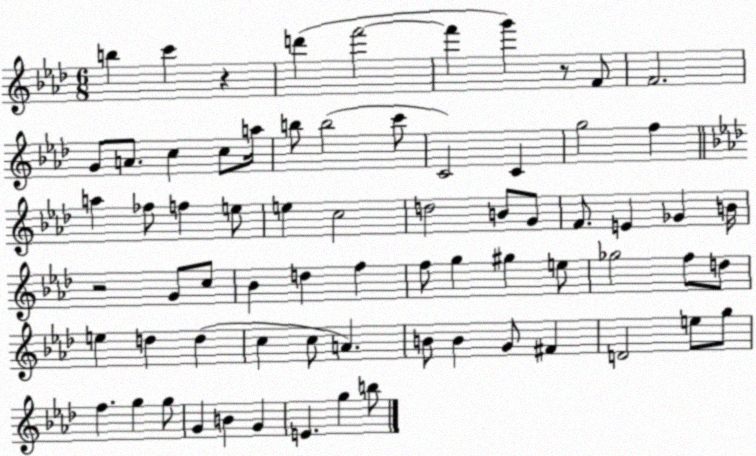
X:1
T:
M:6/8
L:1/8
K:Ab
=b2 c'2 z2 | (=d'2 f'4- | f'2 g'2) z F | F6 |
G =A3/2 c2 c =a/2 | =b (=b4 c' | C4) C2 | g4 f2 ||
K:Fm
=a2 _f =f2 =e | =e2 c4 | =d4 =B G | F3/2 =E2 _G2 =B/2 |
z4 G c | B2 =d2 f2 | f g2 ^g2 =e | _g4 f =d |
=e2 =d2 (=d2 | c2 c =A3) | =B =B2 G ^F2 | =D4 =e g |
f3 g2 g | G2 =B2 G2 | =E3 g2 =b |]